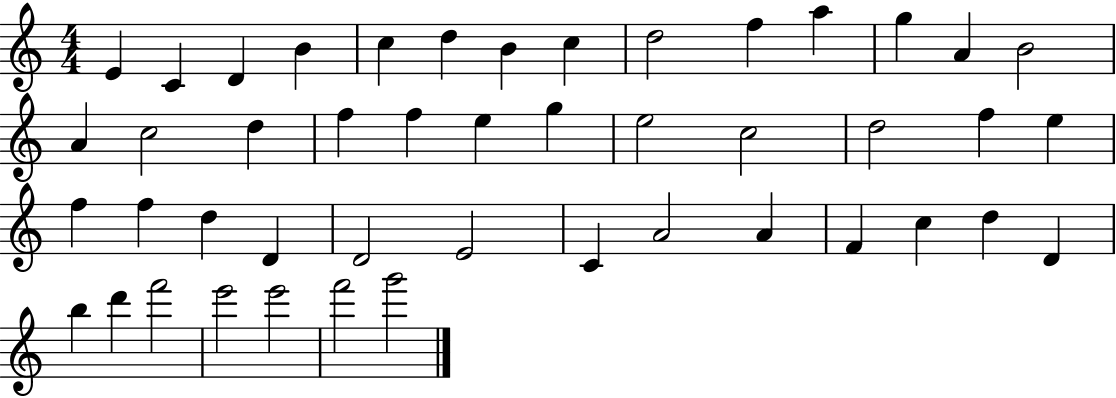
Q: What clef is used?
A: treble